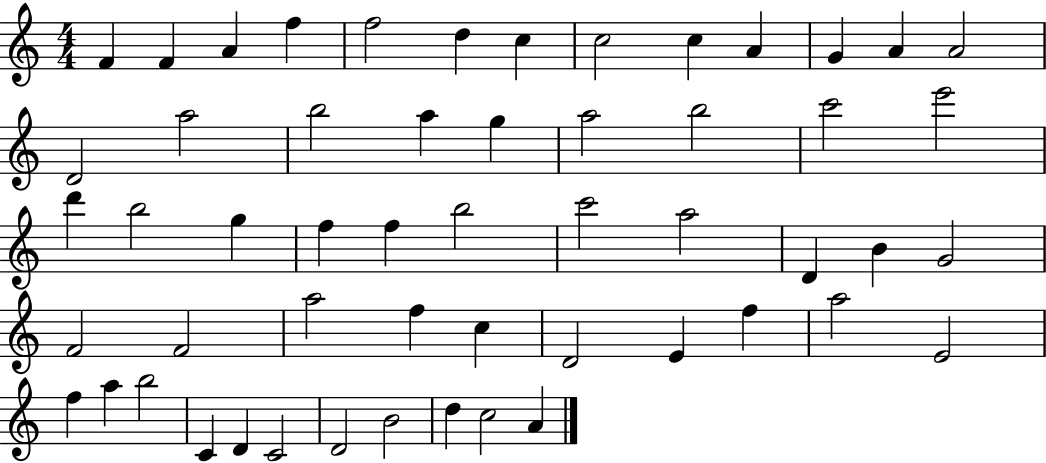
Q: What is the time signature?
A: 4/4